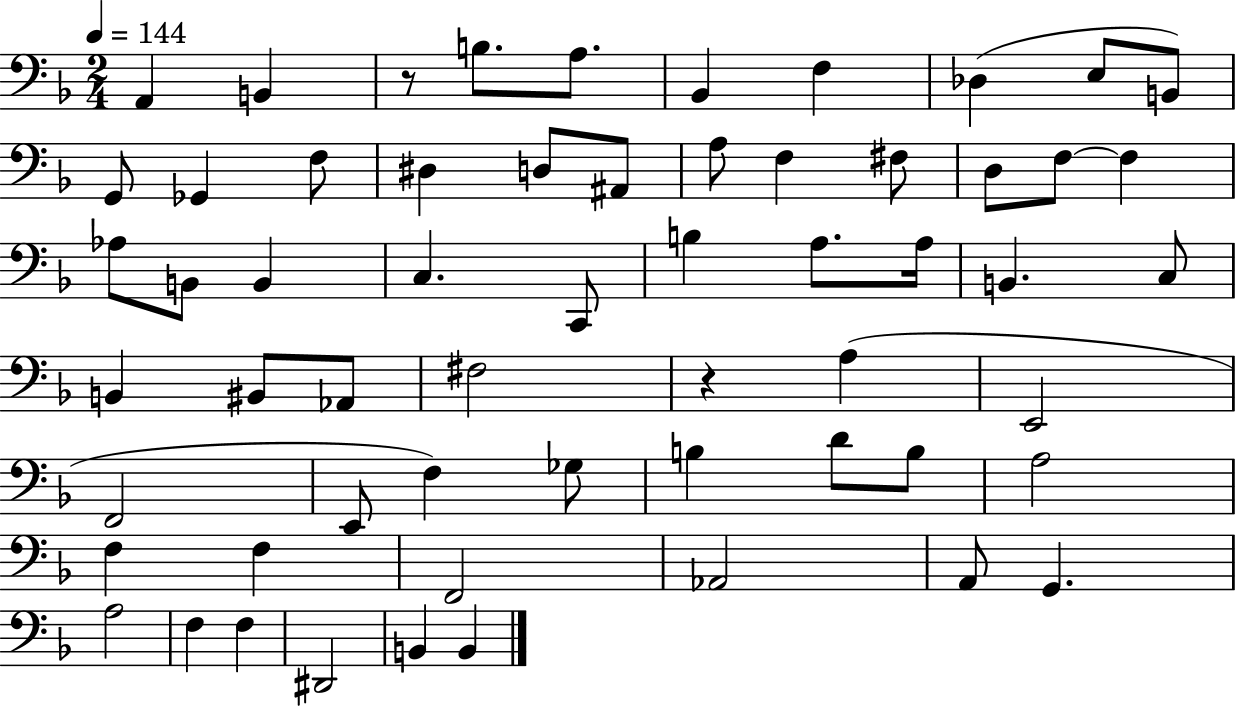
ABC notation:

X:1
T:
M:2/4
L:1/8
Q:1/4=144
K:F clef=bass
A,,2 =B,,2 | z =B,3/2 A,3/2 | B,,2 F,2 | (_D,2 E, =B,,) |
G,, _G,,2 F, | ^D,2 =D, ^A,, | A, F,2 ^F, | D, F,- F,2 |
_A, =B,, =B,,2 | C,3 C,, | =B,2 A,3/2 A,/2 | =B,,3 C, |
=B,,2 ^B,, _A,, | ^F,4 | z2 (A,2 | E,,4 |
F,,4 | E,, F,2) _G, | =B,2 D =B, | A,4 |
F,2 F,2 | F,,4 | _A,,4 | A,, G,,3 |
A,4 | F,2 F,2 | ^D,,4 | =B,,2 =B,,2 |]